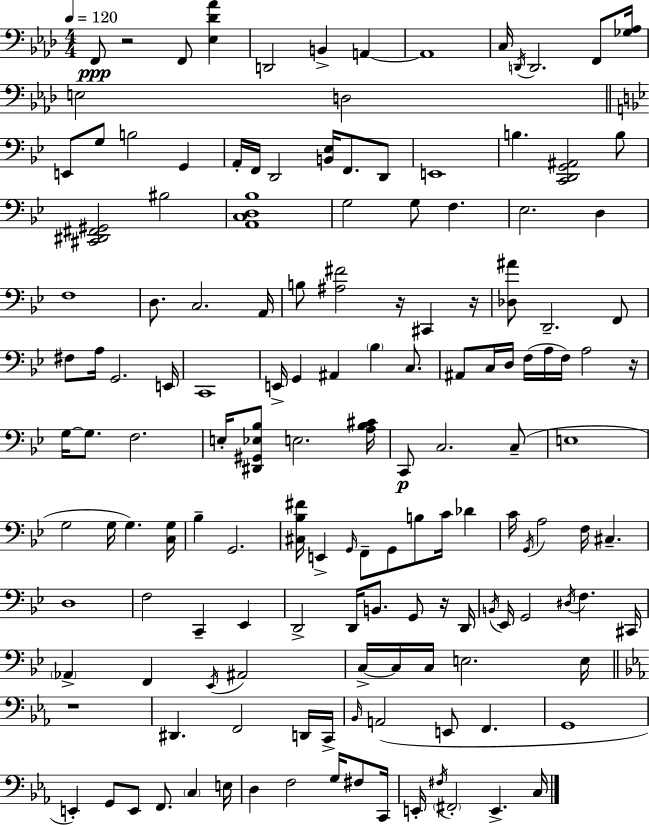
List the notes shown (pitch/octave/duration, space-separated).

F2/e R/h F2/e [Eb3,Db4,Ab4]/q D2/h B2/q A2/q A2/w C3/s {D2/s} D2/h. F2/e [Gb3,Ab3]/s E3/h D3/h E2/e G3/e B3/h G2/q A2/s F2/s D2/h [B2,Eb3]/s F2/e. D2/e E2/w B3/q. [C2,D2,G2,A#2]/h B3/e [C#2,D#2,F#2,G#2]/h B#3/h [A2,C3,D3,Bb3]/w G3/h G3/e F3/q. Eb3/h. D3/q F3/w D3/e. C3/h. A2/s B3/e [A#3,F#4]/h R/s C#2/q R/s [Db3,A#4]/e D2/h. F2/e F#3/e A3/s G2/h. E2/s C2/w E2/s G2/q A#2/q Bb3/q C3/e. A#2/e C3/s D3/s F3/s A3/s F3/s A3/h R/s G3/s G3/e. F3/h. E3/s [D#2,G#2,Eb3,Bb3]/e E3/h. [A3,Bb3,C#4]/s C2/e C3/h. C3/e E3/w G3/h G3/s G3/q. [C3,G3]/s Bb3/q G2/h. [C#3,Bb3,F#4]/s E2/q {G2/s} F2/e G2/e B3/e C4/s Db4/q C4/s {G2/s} A3/h F3/s C#3/q. D3/w F3/h C2/q Eb2/q D2/h D2/s B2/e. G2/e R/s D2/s {B2/s} Eb2/s G2/h {D#3/s} F3/q. C#2/s Ab2/q F2/q {Eb2/s} A#2/h C3/s C3/s C3/s E3/h. E3/s R/w D#2/q. F2/h D2/s C2/s {Bb2/s} A2/h E2/e F2/q. G2/w E2/q G2/e E2/e F2/e. C3/q E3/s D3/q F3/h G3/s F#3/e C2/s E2/s {F#3/s} F#2/h E2/q. C3/s